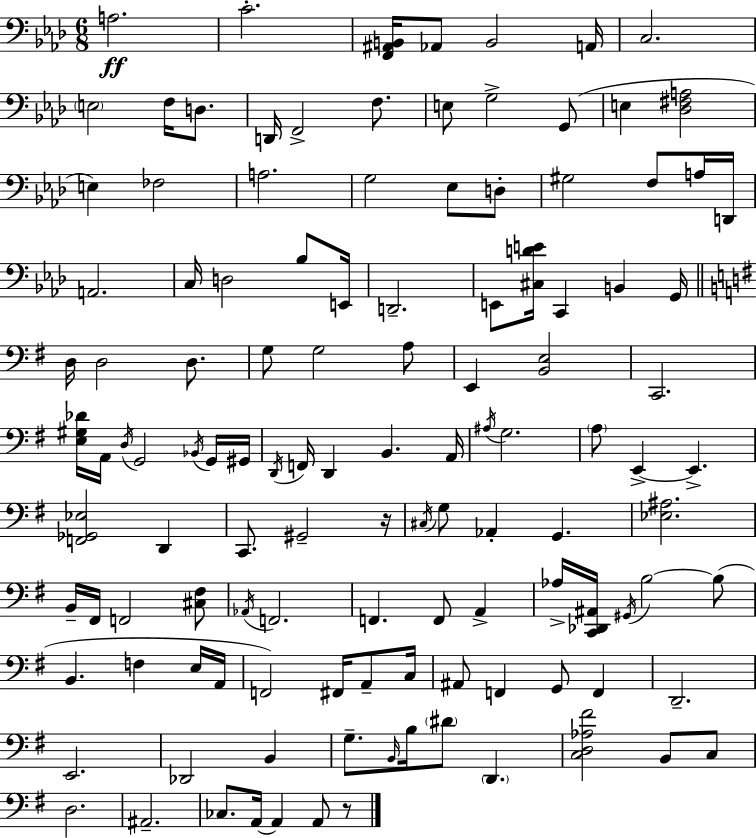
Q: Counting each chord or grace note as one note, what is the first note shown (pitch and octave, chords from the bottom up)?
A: A3